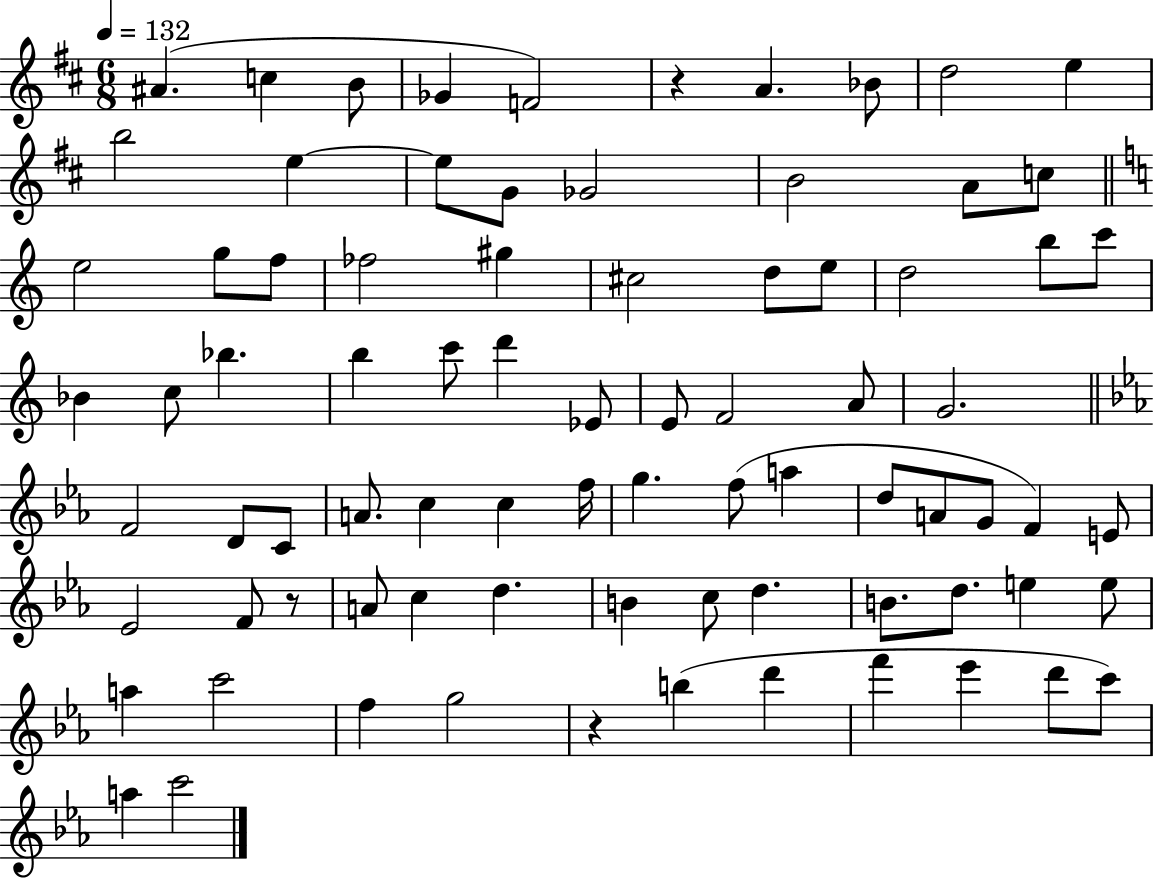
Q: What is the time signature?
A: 6/8